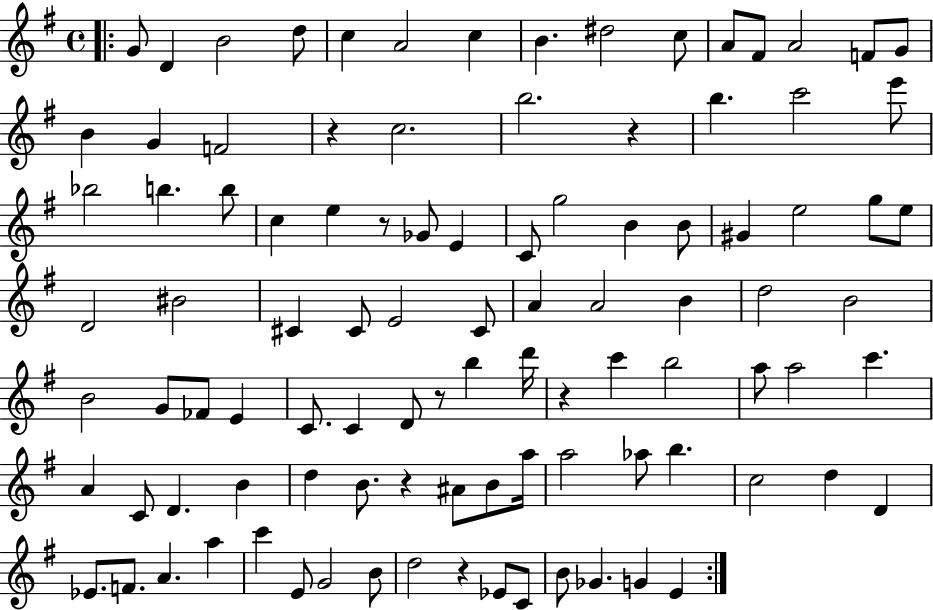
G4/e D4/q B4/h D5/e C5/q A4/h C5/q B4/q. D#5/h C5/e A4/e F#4/e A4/h F4/e G4/e B4/q G4/q F4/h R/q C5/h. B5/h. R/q B5/q. C6/h E6/e Bb5/h B5/q. B5/e C5/q E5/q R/e Gb4/e E4/q C4/e G5/h B4/q B4/e G#4/q E5/h G5/e E5/e D4/h B#4/h C#4/q C#4/e E4/h C#4/e A4/q A4/h B4/q D5/h B4/h B4/h G4/e Fb4/e E4/q C4/e. C4/q D4/e R/e B5/q D6/s R/q C6/q B5/h A5/e A5/h C6/q. A4/q C4/e D4/q. B4/q D5/q B4/e. R/q A#4/e B4/e A5/s A5/h Ab5/e B5/q. C5/h D5/q D4/q Eb4/e. F4/e. A4/q. A5/q C6/q E4/e G4/h B4/e D5/h R/q Eb4/e C4/e B4/e Gb4/q. G4/q E4/q